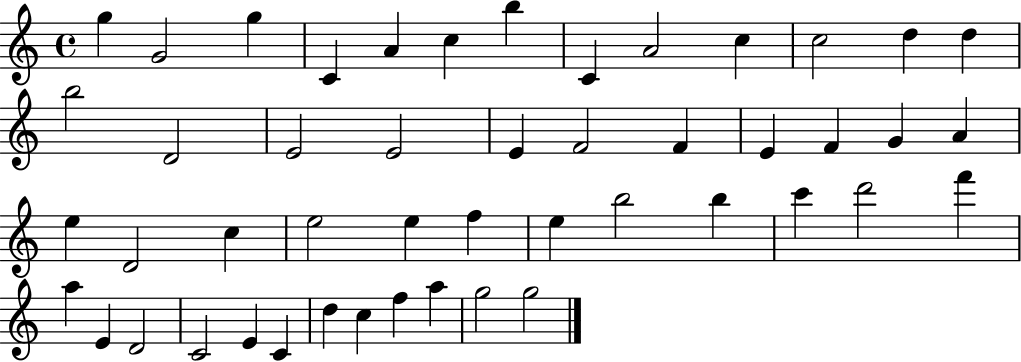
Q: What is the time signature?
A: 4/4